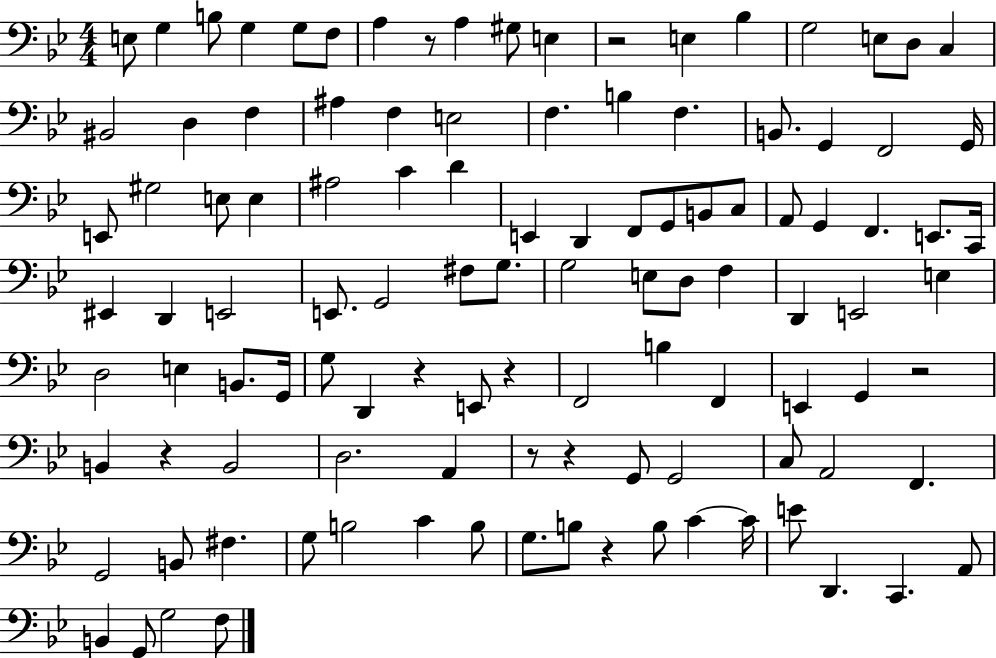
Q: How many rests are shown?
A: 9